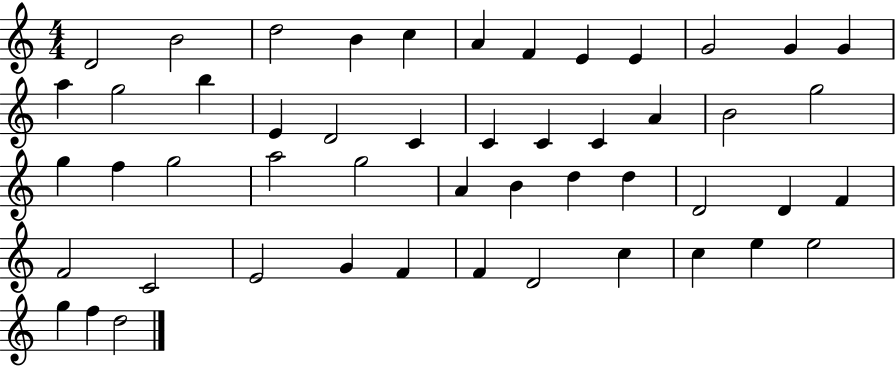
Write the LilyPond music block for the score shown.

{
  \clef treble
  \numericTimeSignature
  \time 4/4
  \key c \major
  d'2 b'2 | d''2 b'4 c''4 | a'4 f'4 e'4 e'4 | g'2 g'4 g'4 | \break a''4 g''2 b''4 | e'4 d'2 c'4 | c'4 c'4 c'4 a'4 | b'2 g''2 | \break g''4 f''4 g''2 | a''2 g''2 | a'4 b'4 d''4 d''4 | d'2 d'4 f'4 | \break f'2 c'2 | e'2 g'4 f'4 | f'4 d'2 c''4 | c''4 e''4 e''2 | \break g''4 f''4 d''2 | \bar "|."
}